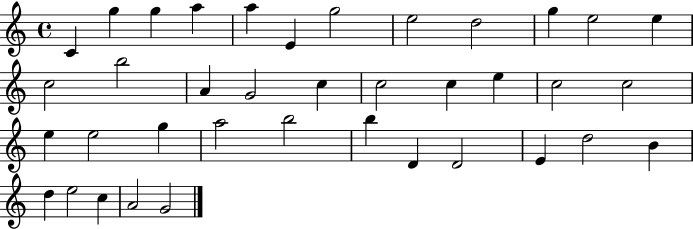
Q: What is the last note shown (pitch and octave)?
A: G4